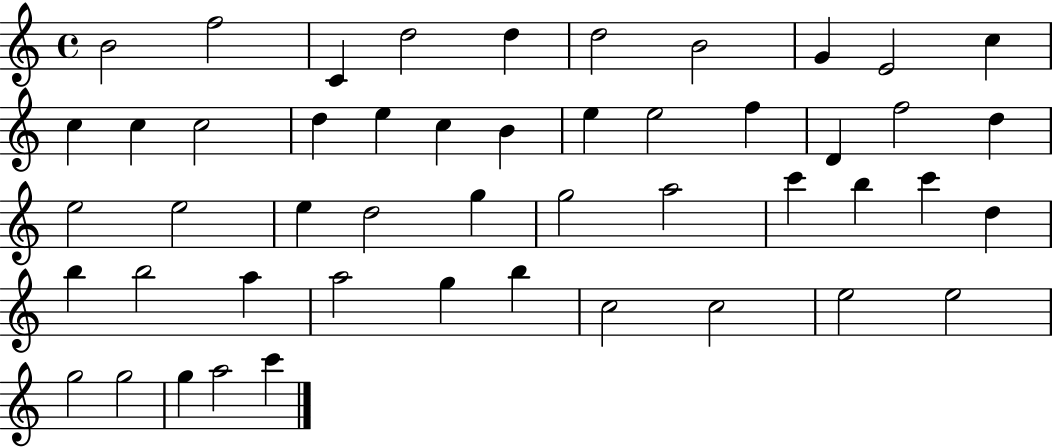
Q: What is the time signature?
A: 4/4